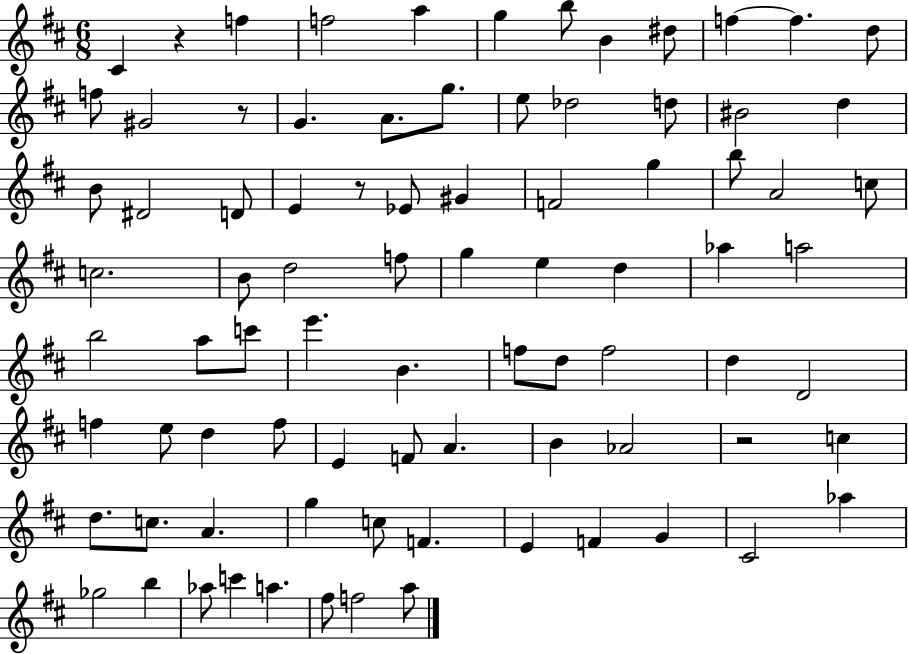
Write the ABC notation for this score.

X:1
T:
M:6/8
L:1/8
K:D
C2 z2 =f2 | =f4 a2 | g2 b B2 ^d | =f2- =f3 d |
=f ^G4 z | G3 A3/2 g3/2 | e _d4 =d | ^B4 d2 |
B ^D4 =D | E2 z _E ^G2 | =F4 g2 | b A4 =c |
=c6 | B d4 =f | g2 e2 d2 | _a2 =a4 |
b4 a =c' | e'3 B3 | =f d =f4 | d2 D4 |
=f2 e d2 =f | E2 =F A3 | B2 _A4 | z4 =c2 |
d3/2 =c3/2 A3 | g2 =c =F3 | E2 =F2 G2 | C4 _a2 |
_g4 b2 | _a =c'2 =a3 | f =f4 a |]